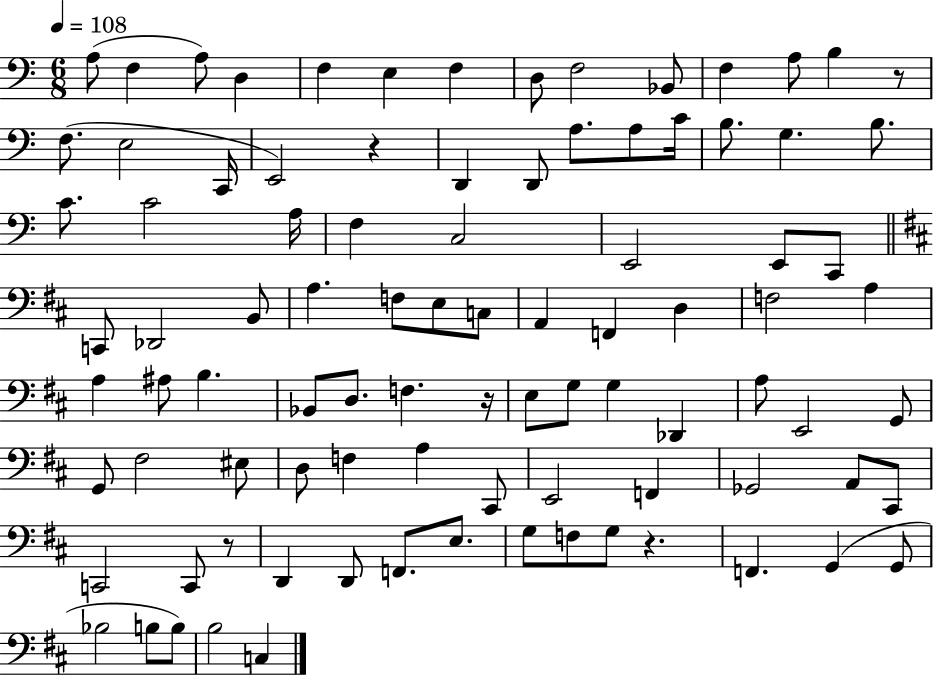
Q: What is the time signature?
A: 6/8